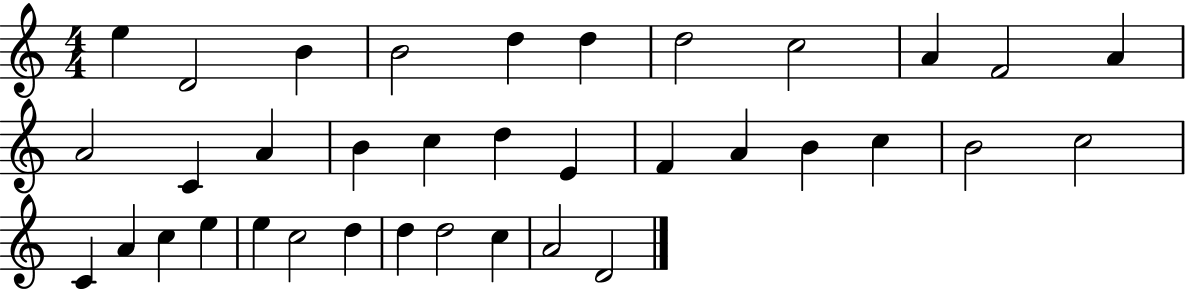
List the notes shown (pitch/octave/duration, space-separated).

E5/q D4/h B4/q B4/h D5/q D5/q D5/h C5/h A4/q F4/h A4/q A4/h C4/q A4/q B4/q C5/q D5/q E4/q F4/q A4/q B4/q C5/q B4/h C5/h C4/q A4/q C5/q E5/q E5/q C5/h D5/q D5/q D5/h C5/q A4/h D4/h